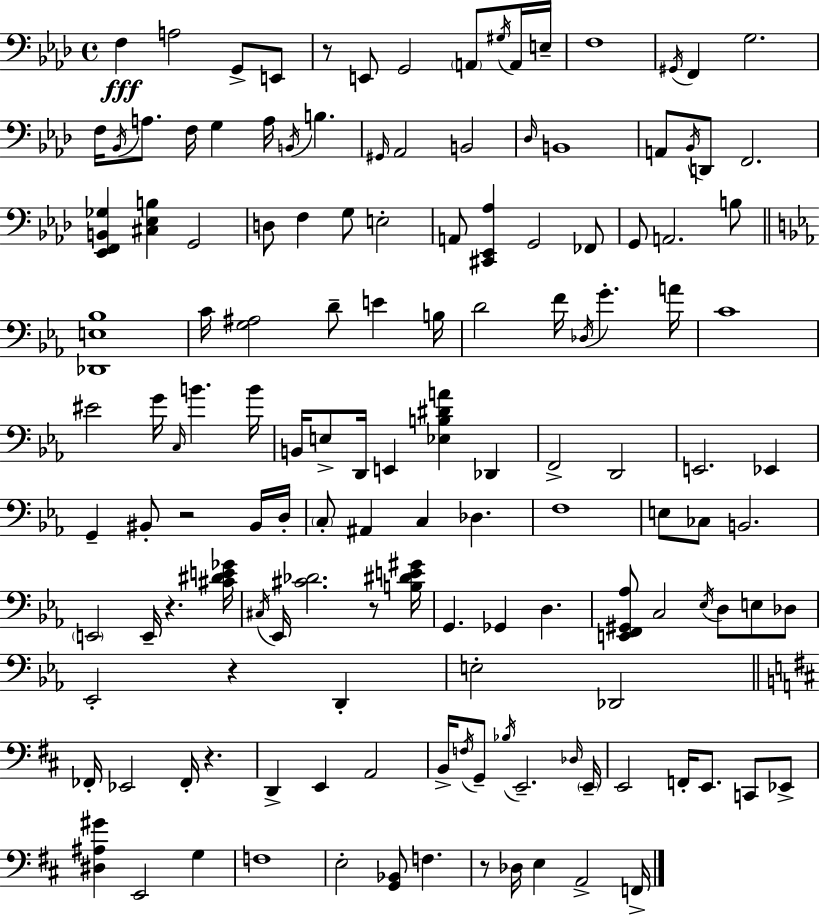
F3/q A3/h G2/e E2/e R/e E2/e G2/h A2/e {G#3/s} A2/s E3/s F3/w {G#2/s} F2/q G3/h. F3/s {Bb2/s} A3/e. F3/s G3/q A3/s {B2/s} B3/q. {G#2/s} Ab2/h B2/h {Db3/s} B2/w A2/e {Bb2/s} D2/e F2/h. [Eb2,F2,B2,Gb3]/q [C#3,Eb3,B3]/q G2/h D3/e F3/q G3/e E3/h A2/e [C#2,Eb2,Ab3]/q G2/h Fb2/e G2/e A2/h. B3/e [Db2,E3,Bb3]/w C4/s [G3,A#3]/h D4/e E4/q B3/s D4/h F4/s {Db3/s} G4/q. A4/s C4/w E#4/h G4/s {C3/s} B4/q. B4/s B2/s E3/e D2/s E2/q [Eb3,B3,D#4,A4]/q Db2/q F2/h D2/h E2/h. Eb2/q G2/q B#2/e R/h B#2/s D3/s C3/e A#2/q C3/q Db3/q. F3/w E3/e Cb3/e B2/h. E2/h E2/s R/q. [C#4,D#4,E4,Gb4]/s {C#3/s} Eb2/s [C#4,Db4]/h. R/e [B3,D#4,E4,G#4]/s G2/q. Gb2/q D3/q. [E2,F2,G#2,Ab3]/e C3/h {Eb3/s} D3/e E3/e Db3/e Eb2/h R/q D2/q E3/h Db2/h Fb2/s Eb2/h Fb2/s R/q. D2/q E2/q A2/h B2/s {F3/s} G2/e {Bb3/s} E2/h. {Db3/s} E2/s E2/h F2/s E2/e. C2/e Eb2/e [D#3,A#3,G#4]/q E2/h G3/q F3/w E3/h [G2,Bb2]/e F3/q. R/e Db3/s E3/q A2/h F2/s